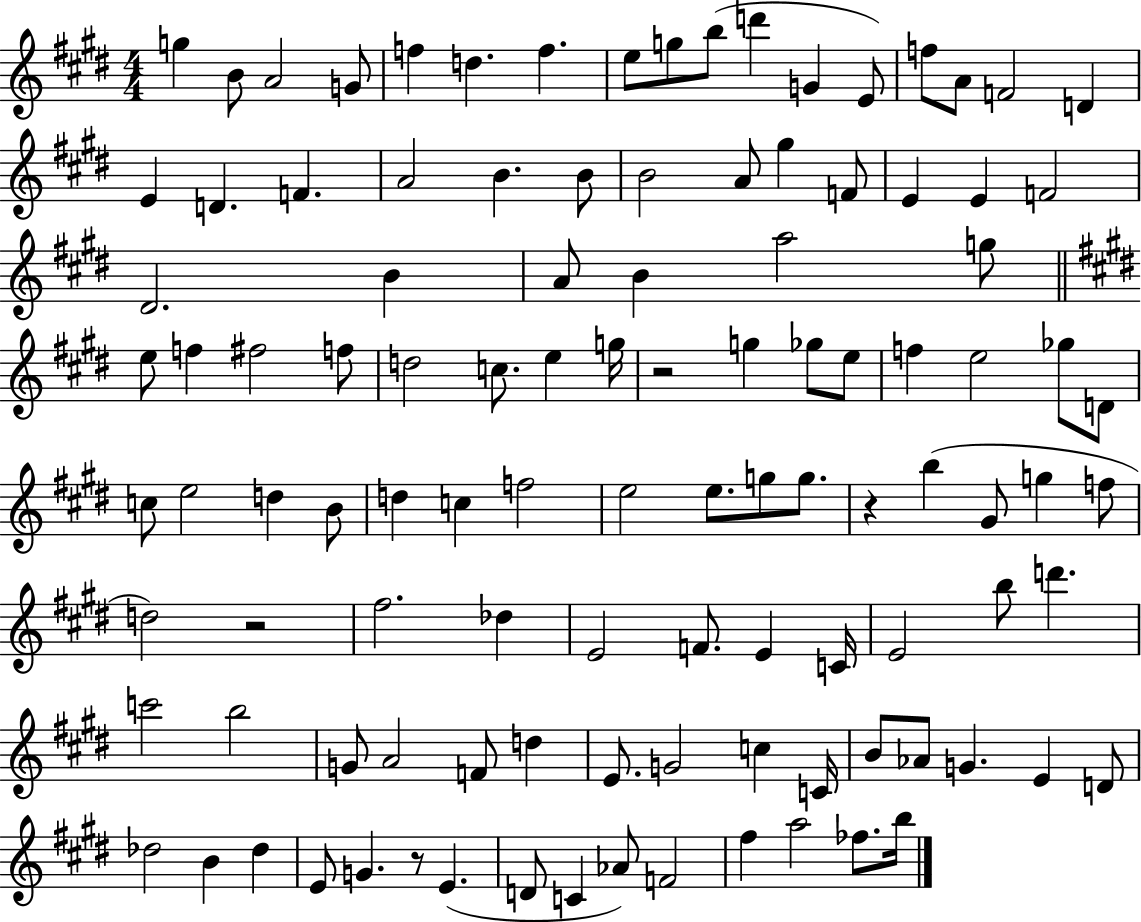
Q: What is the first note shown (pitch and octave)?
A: G5